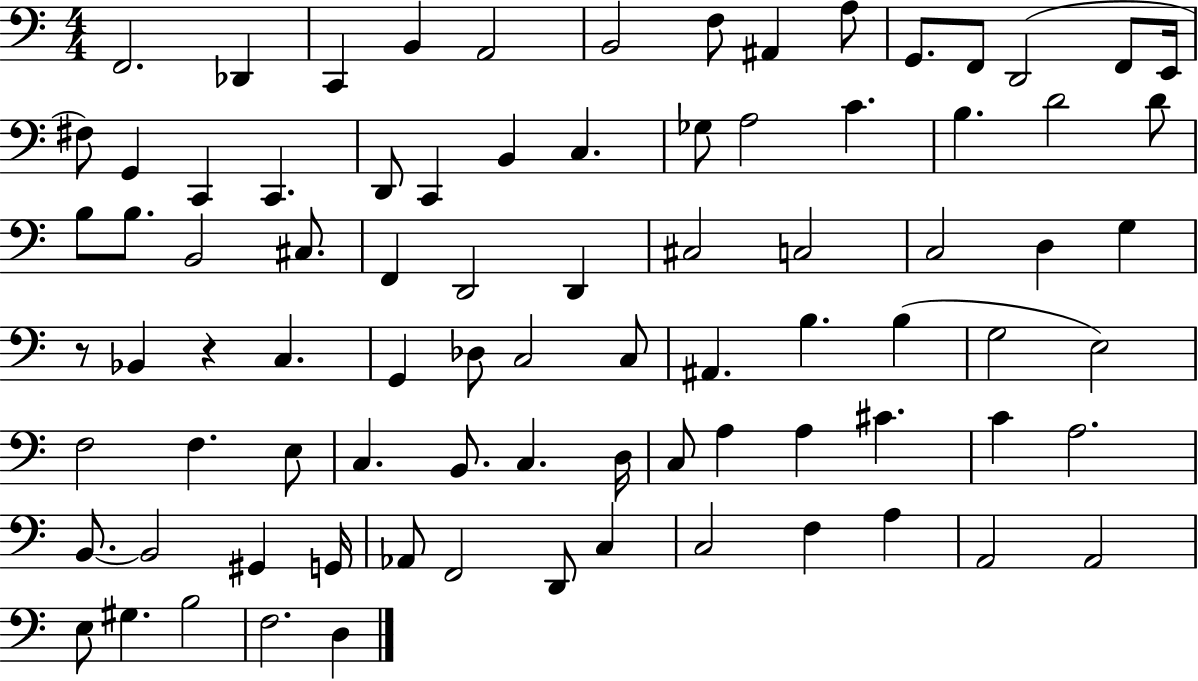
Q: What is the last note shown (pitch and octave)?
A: D3